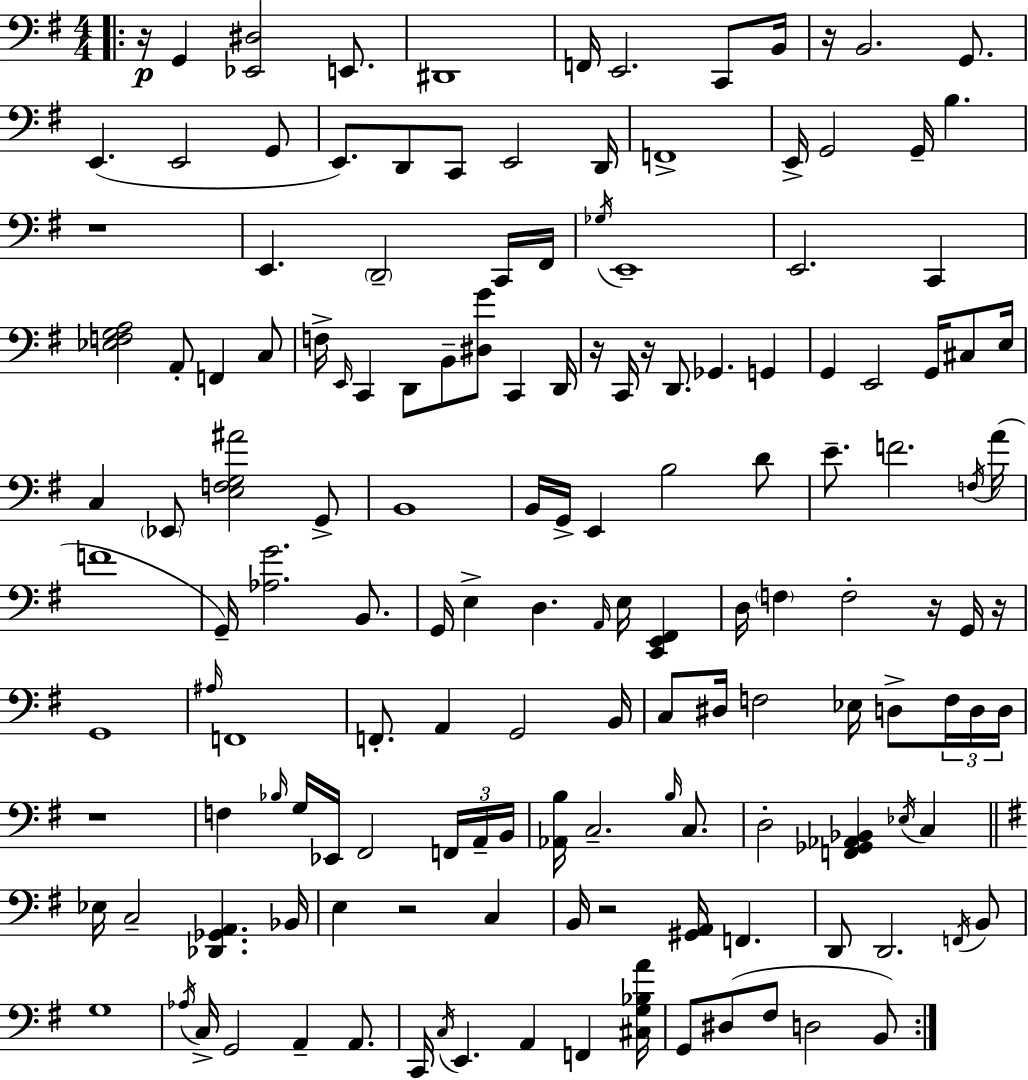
{
  \clef bass
  \numericTimeSignature
  \time 4/4
  \key e \minor
  \repeat volta 2 { \bar ".|:" r16\p g,4 <ees, dis>2 e,8. | dis,1 | f,16 e,2. c,8 b,16 | r16 b,2. g,8. | \break e,4.( e,2 g,8 | e,8.) d,8 c,8 e,2 d,16 | f,1-> | e,16-> g,2 g,16-- b4. | \break r1 | e,4. \parenthesize d,2-- c,16 fis,16 | \acciaccatura { ges16 } e,1-- | e,2. c,4 | \break <ees f g a>2 a,8-. f,4 c8 | f16-> \grace { e,16 } c,4 d,8 b,8-- <dis g'>8 c,4 d,16 | r16 c,16 r16 d,8. ges,4. g,4 | g,4 e,2 g,16 cis8 e16 | \break c4 \parenthesize ees,8 <e f g ais'>2 g,8-> | b,1 | b,16 g,16-> e,4 b2 d'8 | e'8.-- f'2. \acciaccatura { f16 }( a'16 | \break f'1 | g,16--) <aes g'>2. b,8. | g,16 e4-> d4. \grace { a,16 } e16 <c, e, fis,>4 | d16 \parenthesize f4 f2-. r16 g,16 r16 | \break g,1 | \grace { ais16 } f,1 | f,8.-. a,4 g,2 b,16 | c8 dis16 f2 ees16 d8-> \tuplet 3/2 { f16 d16 d16 } | \break r1 | f4 \grace { bes16 } g16 ees,16 fis,2 \tuplet 3/2 { f,16 a,16-- b,16 } | <aes, b>16 c2.-- \grace { b16 } c8. | d2-. <f, ges, aes, bes,>4 \acciaccatura { ees16 } c4 | \break \bar "||" \break \key e \minor ees16 c2-- <des, ges, a,>4. bes,16 | e4 r2 c4 | b,16 r2 <gis, a,>16 f,4. | d,8 d,2. \acciaccatura { f,16 } b,8 | \break g1 | \acciaccatura { aes16 } c16-> g,2 a,4-- a,8. | c,16 \acciaccatura { c16 } e,4. a,4 f,4 <cis g bes a'>16 | g,8 dis8( fis8 d2 b,8) | \break }
}